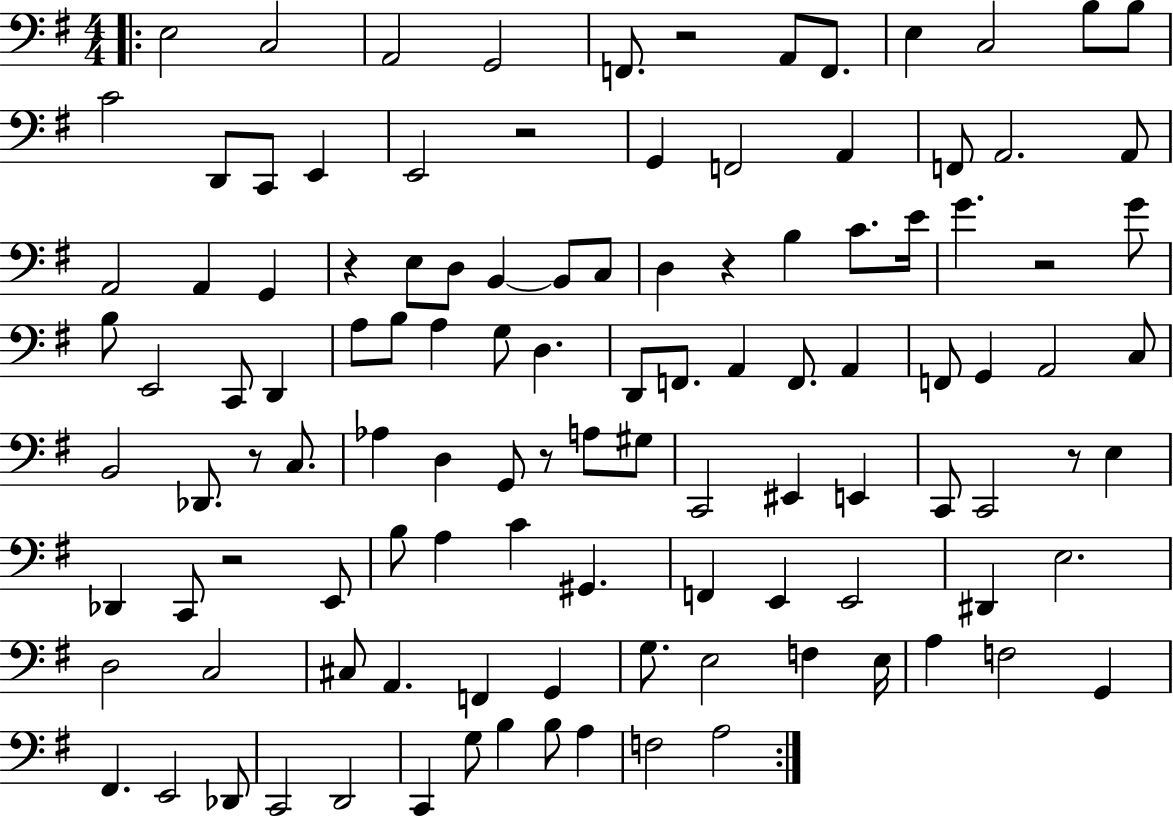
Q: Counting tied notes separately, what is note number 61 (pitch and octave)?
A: A3